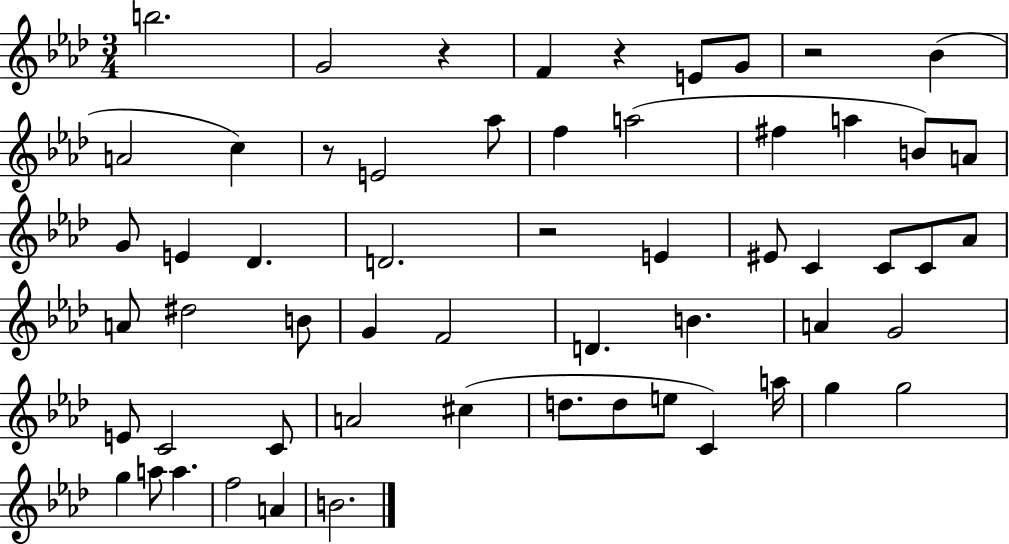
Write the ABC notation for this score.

X:1
T:
M:3/4
L:1/8
K:Ab
=b6 | G4 z2 | F2 z2 =E G | z4 (B2 |
=A4 c2) | z =E4 a | f2 (=a4 | ^f2 =a2 =B) =A |
G =E2 D3 | =D6 | z4 =E2 | ^E C2 C C A |
=A ^d4 =B | G2 F4 | =D3 =B3 | =A2 G4 |
=E C4 C | =A4 (^c2 | =d3/2 =d =e C2) =a/2 | g2 g4 |
g2 =a =a3 | f4 =A2 | =B6 |]